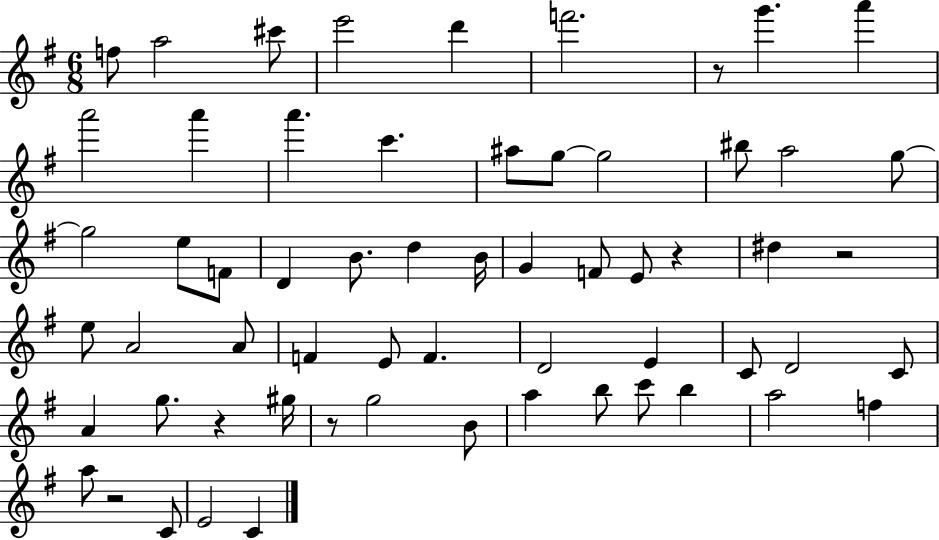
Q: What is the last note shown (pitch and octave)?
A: C4